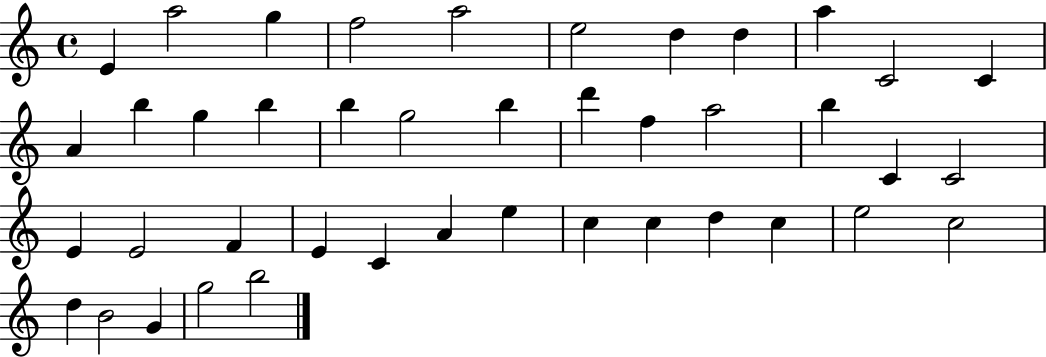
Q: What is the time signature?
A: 4/4